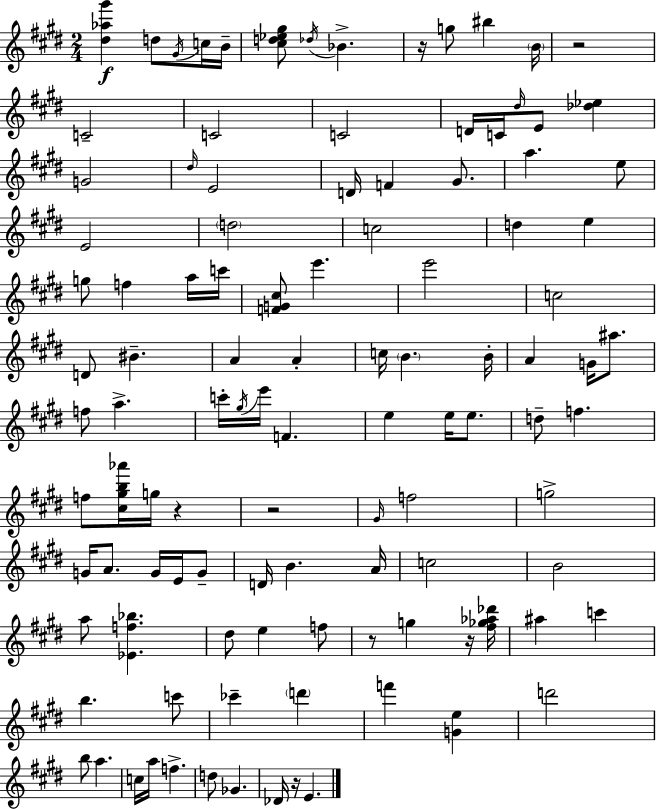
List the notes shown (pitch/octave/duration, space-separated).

[D#5,Ab5,G#6]/q D5/e {G#4/s} C5/s B4/s [C#5,D5,Eb5,G#5]/e {Db5/s} Bb4/q. R/s G5/e B#5/q B4/s R/h C4/h C4/h C4/h D4/s C4/s {D#5/s} E4/e [Db5,Eb5]/q G4/h {D#5/s} E4/h D4/s F4/q G#4/e. A5/q. E5/e E4/h D5/h C5/h D5/q E5/q G5/e F5/q A5/s C6/s [F4,G4,C#5]/e E6/q. E6/h C5/h D4/e B#4/q. A4/q A4/q C5/s B4/q. B4/s A4/q G4/s A#5/e. F5/e A5/q. C6/s {G#5/s} E6/s F4/q. E5/q E5/s E5/e. D5/e F5/q. F5/e [C#5,G#5,B5,Ab6]/s G5/s R/q R/h {G#4/s} F5/h G5/h G4/s A4/e. G4/s E4/s G4/e D4/s B4/q. A4/s C5/h B4/h A5/e [Eb4,F5,Bb5]/q. D#5/e E5/q F5/e R/e G5/q R/s [F#5,Gb5,Ab5,Db6]/s A#5/q C6/q B5/q. C6/e Cb6/q D6/q F6/q [G4,E5]/q D6/h B5/e A5/q. C5/s A5/s F5/q. D5/e Gb4/q. Db4/s R/s E4/q.